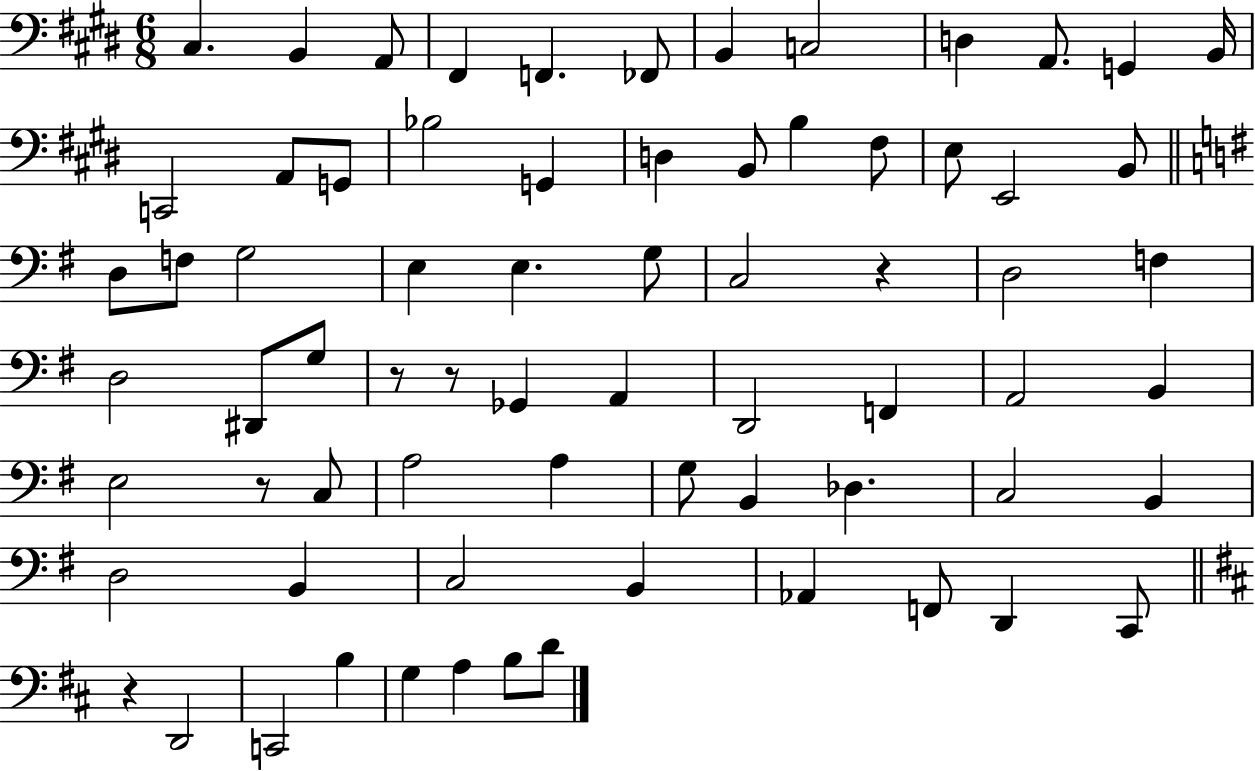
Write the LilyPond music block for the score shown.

{
  \clef bass
  \numericTimeSignature
  \time 6/8
  \key e \major
  cis4. b,4 a,8 | fis,4 f,4. fes,8 | b,4 c2 | d4 a,8. g,4 b,16 | \break c,2 a,8 g,8 | bes2 g,4 | d4 b,8 b4 fis8 | e8 e,2 b,8 | \break \bar "||" \break \key e \minor d8 f8 g2 | e4 e4. g8 | c2 r4 | d2 f4 | \break d2 dis,8 g8 | r8 r8 ges,4 a,4 | d,2 f,4 | a,2 b,4 | \break e2 r8 c8 | a2 a4 | g8 b,4 des4. | c2 b,4 | \break d2 b,4 | c2 b,4 | aes,4 f,8 d,4 c,8 | \bar "||" \break \key d \major r4 d,2 | c,2 b4 | g4 a4 b8 d'8 | \bar "|."
}